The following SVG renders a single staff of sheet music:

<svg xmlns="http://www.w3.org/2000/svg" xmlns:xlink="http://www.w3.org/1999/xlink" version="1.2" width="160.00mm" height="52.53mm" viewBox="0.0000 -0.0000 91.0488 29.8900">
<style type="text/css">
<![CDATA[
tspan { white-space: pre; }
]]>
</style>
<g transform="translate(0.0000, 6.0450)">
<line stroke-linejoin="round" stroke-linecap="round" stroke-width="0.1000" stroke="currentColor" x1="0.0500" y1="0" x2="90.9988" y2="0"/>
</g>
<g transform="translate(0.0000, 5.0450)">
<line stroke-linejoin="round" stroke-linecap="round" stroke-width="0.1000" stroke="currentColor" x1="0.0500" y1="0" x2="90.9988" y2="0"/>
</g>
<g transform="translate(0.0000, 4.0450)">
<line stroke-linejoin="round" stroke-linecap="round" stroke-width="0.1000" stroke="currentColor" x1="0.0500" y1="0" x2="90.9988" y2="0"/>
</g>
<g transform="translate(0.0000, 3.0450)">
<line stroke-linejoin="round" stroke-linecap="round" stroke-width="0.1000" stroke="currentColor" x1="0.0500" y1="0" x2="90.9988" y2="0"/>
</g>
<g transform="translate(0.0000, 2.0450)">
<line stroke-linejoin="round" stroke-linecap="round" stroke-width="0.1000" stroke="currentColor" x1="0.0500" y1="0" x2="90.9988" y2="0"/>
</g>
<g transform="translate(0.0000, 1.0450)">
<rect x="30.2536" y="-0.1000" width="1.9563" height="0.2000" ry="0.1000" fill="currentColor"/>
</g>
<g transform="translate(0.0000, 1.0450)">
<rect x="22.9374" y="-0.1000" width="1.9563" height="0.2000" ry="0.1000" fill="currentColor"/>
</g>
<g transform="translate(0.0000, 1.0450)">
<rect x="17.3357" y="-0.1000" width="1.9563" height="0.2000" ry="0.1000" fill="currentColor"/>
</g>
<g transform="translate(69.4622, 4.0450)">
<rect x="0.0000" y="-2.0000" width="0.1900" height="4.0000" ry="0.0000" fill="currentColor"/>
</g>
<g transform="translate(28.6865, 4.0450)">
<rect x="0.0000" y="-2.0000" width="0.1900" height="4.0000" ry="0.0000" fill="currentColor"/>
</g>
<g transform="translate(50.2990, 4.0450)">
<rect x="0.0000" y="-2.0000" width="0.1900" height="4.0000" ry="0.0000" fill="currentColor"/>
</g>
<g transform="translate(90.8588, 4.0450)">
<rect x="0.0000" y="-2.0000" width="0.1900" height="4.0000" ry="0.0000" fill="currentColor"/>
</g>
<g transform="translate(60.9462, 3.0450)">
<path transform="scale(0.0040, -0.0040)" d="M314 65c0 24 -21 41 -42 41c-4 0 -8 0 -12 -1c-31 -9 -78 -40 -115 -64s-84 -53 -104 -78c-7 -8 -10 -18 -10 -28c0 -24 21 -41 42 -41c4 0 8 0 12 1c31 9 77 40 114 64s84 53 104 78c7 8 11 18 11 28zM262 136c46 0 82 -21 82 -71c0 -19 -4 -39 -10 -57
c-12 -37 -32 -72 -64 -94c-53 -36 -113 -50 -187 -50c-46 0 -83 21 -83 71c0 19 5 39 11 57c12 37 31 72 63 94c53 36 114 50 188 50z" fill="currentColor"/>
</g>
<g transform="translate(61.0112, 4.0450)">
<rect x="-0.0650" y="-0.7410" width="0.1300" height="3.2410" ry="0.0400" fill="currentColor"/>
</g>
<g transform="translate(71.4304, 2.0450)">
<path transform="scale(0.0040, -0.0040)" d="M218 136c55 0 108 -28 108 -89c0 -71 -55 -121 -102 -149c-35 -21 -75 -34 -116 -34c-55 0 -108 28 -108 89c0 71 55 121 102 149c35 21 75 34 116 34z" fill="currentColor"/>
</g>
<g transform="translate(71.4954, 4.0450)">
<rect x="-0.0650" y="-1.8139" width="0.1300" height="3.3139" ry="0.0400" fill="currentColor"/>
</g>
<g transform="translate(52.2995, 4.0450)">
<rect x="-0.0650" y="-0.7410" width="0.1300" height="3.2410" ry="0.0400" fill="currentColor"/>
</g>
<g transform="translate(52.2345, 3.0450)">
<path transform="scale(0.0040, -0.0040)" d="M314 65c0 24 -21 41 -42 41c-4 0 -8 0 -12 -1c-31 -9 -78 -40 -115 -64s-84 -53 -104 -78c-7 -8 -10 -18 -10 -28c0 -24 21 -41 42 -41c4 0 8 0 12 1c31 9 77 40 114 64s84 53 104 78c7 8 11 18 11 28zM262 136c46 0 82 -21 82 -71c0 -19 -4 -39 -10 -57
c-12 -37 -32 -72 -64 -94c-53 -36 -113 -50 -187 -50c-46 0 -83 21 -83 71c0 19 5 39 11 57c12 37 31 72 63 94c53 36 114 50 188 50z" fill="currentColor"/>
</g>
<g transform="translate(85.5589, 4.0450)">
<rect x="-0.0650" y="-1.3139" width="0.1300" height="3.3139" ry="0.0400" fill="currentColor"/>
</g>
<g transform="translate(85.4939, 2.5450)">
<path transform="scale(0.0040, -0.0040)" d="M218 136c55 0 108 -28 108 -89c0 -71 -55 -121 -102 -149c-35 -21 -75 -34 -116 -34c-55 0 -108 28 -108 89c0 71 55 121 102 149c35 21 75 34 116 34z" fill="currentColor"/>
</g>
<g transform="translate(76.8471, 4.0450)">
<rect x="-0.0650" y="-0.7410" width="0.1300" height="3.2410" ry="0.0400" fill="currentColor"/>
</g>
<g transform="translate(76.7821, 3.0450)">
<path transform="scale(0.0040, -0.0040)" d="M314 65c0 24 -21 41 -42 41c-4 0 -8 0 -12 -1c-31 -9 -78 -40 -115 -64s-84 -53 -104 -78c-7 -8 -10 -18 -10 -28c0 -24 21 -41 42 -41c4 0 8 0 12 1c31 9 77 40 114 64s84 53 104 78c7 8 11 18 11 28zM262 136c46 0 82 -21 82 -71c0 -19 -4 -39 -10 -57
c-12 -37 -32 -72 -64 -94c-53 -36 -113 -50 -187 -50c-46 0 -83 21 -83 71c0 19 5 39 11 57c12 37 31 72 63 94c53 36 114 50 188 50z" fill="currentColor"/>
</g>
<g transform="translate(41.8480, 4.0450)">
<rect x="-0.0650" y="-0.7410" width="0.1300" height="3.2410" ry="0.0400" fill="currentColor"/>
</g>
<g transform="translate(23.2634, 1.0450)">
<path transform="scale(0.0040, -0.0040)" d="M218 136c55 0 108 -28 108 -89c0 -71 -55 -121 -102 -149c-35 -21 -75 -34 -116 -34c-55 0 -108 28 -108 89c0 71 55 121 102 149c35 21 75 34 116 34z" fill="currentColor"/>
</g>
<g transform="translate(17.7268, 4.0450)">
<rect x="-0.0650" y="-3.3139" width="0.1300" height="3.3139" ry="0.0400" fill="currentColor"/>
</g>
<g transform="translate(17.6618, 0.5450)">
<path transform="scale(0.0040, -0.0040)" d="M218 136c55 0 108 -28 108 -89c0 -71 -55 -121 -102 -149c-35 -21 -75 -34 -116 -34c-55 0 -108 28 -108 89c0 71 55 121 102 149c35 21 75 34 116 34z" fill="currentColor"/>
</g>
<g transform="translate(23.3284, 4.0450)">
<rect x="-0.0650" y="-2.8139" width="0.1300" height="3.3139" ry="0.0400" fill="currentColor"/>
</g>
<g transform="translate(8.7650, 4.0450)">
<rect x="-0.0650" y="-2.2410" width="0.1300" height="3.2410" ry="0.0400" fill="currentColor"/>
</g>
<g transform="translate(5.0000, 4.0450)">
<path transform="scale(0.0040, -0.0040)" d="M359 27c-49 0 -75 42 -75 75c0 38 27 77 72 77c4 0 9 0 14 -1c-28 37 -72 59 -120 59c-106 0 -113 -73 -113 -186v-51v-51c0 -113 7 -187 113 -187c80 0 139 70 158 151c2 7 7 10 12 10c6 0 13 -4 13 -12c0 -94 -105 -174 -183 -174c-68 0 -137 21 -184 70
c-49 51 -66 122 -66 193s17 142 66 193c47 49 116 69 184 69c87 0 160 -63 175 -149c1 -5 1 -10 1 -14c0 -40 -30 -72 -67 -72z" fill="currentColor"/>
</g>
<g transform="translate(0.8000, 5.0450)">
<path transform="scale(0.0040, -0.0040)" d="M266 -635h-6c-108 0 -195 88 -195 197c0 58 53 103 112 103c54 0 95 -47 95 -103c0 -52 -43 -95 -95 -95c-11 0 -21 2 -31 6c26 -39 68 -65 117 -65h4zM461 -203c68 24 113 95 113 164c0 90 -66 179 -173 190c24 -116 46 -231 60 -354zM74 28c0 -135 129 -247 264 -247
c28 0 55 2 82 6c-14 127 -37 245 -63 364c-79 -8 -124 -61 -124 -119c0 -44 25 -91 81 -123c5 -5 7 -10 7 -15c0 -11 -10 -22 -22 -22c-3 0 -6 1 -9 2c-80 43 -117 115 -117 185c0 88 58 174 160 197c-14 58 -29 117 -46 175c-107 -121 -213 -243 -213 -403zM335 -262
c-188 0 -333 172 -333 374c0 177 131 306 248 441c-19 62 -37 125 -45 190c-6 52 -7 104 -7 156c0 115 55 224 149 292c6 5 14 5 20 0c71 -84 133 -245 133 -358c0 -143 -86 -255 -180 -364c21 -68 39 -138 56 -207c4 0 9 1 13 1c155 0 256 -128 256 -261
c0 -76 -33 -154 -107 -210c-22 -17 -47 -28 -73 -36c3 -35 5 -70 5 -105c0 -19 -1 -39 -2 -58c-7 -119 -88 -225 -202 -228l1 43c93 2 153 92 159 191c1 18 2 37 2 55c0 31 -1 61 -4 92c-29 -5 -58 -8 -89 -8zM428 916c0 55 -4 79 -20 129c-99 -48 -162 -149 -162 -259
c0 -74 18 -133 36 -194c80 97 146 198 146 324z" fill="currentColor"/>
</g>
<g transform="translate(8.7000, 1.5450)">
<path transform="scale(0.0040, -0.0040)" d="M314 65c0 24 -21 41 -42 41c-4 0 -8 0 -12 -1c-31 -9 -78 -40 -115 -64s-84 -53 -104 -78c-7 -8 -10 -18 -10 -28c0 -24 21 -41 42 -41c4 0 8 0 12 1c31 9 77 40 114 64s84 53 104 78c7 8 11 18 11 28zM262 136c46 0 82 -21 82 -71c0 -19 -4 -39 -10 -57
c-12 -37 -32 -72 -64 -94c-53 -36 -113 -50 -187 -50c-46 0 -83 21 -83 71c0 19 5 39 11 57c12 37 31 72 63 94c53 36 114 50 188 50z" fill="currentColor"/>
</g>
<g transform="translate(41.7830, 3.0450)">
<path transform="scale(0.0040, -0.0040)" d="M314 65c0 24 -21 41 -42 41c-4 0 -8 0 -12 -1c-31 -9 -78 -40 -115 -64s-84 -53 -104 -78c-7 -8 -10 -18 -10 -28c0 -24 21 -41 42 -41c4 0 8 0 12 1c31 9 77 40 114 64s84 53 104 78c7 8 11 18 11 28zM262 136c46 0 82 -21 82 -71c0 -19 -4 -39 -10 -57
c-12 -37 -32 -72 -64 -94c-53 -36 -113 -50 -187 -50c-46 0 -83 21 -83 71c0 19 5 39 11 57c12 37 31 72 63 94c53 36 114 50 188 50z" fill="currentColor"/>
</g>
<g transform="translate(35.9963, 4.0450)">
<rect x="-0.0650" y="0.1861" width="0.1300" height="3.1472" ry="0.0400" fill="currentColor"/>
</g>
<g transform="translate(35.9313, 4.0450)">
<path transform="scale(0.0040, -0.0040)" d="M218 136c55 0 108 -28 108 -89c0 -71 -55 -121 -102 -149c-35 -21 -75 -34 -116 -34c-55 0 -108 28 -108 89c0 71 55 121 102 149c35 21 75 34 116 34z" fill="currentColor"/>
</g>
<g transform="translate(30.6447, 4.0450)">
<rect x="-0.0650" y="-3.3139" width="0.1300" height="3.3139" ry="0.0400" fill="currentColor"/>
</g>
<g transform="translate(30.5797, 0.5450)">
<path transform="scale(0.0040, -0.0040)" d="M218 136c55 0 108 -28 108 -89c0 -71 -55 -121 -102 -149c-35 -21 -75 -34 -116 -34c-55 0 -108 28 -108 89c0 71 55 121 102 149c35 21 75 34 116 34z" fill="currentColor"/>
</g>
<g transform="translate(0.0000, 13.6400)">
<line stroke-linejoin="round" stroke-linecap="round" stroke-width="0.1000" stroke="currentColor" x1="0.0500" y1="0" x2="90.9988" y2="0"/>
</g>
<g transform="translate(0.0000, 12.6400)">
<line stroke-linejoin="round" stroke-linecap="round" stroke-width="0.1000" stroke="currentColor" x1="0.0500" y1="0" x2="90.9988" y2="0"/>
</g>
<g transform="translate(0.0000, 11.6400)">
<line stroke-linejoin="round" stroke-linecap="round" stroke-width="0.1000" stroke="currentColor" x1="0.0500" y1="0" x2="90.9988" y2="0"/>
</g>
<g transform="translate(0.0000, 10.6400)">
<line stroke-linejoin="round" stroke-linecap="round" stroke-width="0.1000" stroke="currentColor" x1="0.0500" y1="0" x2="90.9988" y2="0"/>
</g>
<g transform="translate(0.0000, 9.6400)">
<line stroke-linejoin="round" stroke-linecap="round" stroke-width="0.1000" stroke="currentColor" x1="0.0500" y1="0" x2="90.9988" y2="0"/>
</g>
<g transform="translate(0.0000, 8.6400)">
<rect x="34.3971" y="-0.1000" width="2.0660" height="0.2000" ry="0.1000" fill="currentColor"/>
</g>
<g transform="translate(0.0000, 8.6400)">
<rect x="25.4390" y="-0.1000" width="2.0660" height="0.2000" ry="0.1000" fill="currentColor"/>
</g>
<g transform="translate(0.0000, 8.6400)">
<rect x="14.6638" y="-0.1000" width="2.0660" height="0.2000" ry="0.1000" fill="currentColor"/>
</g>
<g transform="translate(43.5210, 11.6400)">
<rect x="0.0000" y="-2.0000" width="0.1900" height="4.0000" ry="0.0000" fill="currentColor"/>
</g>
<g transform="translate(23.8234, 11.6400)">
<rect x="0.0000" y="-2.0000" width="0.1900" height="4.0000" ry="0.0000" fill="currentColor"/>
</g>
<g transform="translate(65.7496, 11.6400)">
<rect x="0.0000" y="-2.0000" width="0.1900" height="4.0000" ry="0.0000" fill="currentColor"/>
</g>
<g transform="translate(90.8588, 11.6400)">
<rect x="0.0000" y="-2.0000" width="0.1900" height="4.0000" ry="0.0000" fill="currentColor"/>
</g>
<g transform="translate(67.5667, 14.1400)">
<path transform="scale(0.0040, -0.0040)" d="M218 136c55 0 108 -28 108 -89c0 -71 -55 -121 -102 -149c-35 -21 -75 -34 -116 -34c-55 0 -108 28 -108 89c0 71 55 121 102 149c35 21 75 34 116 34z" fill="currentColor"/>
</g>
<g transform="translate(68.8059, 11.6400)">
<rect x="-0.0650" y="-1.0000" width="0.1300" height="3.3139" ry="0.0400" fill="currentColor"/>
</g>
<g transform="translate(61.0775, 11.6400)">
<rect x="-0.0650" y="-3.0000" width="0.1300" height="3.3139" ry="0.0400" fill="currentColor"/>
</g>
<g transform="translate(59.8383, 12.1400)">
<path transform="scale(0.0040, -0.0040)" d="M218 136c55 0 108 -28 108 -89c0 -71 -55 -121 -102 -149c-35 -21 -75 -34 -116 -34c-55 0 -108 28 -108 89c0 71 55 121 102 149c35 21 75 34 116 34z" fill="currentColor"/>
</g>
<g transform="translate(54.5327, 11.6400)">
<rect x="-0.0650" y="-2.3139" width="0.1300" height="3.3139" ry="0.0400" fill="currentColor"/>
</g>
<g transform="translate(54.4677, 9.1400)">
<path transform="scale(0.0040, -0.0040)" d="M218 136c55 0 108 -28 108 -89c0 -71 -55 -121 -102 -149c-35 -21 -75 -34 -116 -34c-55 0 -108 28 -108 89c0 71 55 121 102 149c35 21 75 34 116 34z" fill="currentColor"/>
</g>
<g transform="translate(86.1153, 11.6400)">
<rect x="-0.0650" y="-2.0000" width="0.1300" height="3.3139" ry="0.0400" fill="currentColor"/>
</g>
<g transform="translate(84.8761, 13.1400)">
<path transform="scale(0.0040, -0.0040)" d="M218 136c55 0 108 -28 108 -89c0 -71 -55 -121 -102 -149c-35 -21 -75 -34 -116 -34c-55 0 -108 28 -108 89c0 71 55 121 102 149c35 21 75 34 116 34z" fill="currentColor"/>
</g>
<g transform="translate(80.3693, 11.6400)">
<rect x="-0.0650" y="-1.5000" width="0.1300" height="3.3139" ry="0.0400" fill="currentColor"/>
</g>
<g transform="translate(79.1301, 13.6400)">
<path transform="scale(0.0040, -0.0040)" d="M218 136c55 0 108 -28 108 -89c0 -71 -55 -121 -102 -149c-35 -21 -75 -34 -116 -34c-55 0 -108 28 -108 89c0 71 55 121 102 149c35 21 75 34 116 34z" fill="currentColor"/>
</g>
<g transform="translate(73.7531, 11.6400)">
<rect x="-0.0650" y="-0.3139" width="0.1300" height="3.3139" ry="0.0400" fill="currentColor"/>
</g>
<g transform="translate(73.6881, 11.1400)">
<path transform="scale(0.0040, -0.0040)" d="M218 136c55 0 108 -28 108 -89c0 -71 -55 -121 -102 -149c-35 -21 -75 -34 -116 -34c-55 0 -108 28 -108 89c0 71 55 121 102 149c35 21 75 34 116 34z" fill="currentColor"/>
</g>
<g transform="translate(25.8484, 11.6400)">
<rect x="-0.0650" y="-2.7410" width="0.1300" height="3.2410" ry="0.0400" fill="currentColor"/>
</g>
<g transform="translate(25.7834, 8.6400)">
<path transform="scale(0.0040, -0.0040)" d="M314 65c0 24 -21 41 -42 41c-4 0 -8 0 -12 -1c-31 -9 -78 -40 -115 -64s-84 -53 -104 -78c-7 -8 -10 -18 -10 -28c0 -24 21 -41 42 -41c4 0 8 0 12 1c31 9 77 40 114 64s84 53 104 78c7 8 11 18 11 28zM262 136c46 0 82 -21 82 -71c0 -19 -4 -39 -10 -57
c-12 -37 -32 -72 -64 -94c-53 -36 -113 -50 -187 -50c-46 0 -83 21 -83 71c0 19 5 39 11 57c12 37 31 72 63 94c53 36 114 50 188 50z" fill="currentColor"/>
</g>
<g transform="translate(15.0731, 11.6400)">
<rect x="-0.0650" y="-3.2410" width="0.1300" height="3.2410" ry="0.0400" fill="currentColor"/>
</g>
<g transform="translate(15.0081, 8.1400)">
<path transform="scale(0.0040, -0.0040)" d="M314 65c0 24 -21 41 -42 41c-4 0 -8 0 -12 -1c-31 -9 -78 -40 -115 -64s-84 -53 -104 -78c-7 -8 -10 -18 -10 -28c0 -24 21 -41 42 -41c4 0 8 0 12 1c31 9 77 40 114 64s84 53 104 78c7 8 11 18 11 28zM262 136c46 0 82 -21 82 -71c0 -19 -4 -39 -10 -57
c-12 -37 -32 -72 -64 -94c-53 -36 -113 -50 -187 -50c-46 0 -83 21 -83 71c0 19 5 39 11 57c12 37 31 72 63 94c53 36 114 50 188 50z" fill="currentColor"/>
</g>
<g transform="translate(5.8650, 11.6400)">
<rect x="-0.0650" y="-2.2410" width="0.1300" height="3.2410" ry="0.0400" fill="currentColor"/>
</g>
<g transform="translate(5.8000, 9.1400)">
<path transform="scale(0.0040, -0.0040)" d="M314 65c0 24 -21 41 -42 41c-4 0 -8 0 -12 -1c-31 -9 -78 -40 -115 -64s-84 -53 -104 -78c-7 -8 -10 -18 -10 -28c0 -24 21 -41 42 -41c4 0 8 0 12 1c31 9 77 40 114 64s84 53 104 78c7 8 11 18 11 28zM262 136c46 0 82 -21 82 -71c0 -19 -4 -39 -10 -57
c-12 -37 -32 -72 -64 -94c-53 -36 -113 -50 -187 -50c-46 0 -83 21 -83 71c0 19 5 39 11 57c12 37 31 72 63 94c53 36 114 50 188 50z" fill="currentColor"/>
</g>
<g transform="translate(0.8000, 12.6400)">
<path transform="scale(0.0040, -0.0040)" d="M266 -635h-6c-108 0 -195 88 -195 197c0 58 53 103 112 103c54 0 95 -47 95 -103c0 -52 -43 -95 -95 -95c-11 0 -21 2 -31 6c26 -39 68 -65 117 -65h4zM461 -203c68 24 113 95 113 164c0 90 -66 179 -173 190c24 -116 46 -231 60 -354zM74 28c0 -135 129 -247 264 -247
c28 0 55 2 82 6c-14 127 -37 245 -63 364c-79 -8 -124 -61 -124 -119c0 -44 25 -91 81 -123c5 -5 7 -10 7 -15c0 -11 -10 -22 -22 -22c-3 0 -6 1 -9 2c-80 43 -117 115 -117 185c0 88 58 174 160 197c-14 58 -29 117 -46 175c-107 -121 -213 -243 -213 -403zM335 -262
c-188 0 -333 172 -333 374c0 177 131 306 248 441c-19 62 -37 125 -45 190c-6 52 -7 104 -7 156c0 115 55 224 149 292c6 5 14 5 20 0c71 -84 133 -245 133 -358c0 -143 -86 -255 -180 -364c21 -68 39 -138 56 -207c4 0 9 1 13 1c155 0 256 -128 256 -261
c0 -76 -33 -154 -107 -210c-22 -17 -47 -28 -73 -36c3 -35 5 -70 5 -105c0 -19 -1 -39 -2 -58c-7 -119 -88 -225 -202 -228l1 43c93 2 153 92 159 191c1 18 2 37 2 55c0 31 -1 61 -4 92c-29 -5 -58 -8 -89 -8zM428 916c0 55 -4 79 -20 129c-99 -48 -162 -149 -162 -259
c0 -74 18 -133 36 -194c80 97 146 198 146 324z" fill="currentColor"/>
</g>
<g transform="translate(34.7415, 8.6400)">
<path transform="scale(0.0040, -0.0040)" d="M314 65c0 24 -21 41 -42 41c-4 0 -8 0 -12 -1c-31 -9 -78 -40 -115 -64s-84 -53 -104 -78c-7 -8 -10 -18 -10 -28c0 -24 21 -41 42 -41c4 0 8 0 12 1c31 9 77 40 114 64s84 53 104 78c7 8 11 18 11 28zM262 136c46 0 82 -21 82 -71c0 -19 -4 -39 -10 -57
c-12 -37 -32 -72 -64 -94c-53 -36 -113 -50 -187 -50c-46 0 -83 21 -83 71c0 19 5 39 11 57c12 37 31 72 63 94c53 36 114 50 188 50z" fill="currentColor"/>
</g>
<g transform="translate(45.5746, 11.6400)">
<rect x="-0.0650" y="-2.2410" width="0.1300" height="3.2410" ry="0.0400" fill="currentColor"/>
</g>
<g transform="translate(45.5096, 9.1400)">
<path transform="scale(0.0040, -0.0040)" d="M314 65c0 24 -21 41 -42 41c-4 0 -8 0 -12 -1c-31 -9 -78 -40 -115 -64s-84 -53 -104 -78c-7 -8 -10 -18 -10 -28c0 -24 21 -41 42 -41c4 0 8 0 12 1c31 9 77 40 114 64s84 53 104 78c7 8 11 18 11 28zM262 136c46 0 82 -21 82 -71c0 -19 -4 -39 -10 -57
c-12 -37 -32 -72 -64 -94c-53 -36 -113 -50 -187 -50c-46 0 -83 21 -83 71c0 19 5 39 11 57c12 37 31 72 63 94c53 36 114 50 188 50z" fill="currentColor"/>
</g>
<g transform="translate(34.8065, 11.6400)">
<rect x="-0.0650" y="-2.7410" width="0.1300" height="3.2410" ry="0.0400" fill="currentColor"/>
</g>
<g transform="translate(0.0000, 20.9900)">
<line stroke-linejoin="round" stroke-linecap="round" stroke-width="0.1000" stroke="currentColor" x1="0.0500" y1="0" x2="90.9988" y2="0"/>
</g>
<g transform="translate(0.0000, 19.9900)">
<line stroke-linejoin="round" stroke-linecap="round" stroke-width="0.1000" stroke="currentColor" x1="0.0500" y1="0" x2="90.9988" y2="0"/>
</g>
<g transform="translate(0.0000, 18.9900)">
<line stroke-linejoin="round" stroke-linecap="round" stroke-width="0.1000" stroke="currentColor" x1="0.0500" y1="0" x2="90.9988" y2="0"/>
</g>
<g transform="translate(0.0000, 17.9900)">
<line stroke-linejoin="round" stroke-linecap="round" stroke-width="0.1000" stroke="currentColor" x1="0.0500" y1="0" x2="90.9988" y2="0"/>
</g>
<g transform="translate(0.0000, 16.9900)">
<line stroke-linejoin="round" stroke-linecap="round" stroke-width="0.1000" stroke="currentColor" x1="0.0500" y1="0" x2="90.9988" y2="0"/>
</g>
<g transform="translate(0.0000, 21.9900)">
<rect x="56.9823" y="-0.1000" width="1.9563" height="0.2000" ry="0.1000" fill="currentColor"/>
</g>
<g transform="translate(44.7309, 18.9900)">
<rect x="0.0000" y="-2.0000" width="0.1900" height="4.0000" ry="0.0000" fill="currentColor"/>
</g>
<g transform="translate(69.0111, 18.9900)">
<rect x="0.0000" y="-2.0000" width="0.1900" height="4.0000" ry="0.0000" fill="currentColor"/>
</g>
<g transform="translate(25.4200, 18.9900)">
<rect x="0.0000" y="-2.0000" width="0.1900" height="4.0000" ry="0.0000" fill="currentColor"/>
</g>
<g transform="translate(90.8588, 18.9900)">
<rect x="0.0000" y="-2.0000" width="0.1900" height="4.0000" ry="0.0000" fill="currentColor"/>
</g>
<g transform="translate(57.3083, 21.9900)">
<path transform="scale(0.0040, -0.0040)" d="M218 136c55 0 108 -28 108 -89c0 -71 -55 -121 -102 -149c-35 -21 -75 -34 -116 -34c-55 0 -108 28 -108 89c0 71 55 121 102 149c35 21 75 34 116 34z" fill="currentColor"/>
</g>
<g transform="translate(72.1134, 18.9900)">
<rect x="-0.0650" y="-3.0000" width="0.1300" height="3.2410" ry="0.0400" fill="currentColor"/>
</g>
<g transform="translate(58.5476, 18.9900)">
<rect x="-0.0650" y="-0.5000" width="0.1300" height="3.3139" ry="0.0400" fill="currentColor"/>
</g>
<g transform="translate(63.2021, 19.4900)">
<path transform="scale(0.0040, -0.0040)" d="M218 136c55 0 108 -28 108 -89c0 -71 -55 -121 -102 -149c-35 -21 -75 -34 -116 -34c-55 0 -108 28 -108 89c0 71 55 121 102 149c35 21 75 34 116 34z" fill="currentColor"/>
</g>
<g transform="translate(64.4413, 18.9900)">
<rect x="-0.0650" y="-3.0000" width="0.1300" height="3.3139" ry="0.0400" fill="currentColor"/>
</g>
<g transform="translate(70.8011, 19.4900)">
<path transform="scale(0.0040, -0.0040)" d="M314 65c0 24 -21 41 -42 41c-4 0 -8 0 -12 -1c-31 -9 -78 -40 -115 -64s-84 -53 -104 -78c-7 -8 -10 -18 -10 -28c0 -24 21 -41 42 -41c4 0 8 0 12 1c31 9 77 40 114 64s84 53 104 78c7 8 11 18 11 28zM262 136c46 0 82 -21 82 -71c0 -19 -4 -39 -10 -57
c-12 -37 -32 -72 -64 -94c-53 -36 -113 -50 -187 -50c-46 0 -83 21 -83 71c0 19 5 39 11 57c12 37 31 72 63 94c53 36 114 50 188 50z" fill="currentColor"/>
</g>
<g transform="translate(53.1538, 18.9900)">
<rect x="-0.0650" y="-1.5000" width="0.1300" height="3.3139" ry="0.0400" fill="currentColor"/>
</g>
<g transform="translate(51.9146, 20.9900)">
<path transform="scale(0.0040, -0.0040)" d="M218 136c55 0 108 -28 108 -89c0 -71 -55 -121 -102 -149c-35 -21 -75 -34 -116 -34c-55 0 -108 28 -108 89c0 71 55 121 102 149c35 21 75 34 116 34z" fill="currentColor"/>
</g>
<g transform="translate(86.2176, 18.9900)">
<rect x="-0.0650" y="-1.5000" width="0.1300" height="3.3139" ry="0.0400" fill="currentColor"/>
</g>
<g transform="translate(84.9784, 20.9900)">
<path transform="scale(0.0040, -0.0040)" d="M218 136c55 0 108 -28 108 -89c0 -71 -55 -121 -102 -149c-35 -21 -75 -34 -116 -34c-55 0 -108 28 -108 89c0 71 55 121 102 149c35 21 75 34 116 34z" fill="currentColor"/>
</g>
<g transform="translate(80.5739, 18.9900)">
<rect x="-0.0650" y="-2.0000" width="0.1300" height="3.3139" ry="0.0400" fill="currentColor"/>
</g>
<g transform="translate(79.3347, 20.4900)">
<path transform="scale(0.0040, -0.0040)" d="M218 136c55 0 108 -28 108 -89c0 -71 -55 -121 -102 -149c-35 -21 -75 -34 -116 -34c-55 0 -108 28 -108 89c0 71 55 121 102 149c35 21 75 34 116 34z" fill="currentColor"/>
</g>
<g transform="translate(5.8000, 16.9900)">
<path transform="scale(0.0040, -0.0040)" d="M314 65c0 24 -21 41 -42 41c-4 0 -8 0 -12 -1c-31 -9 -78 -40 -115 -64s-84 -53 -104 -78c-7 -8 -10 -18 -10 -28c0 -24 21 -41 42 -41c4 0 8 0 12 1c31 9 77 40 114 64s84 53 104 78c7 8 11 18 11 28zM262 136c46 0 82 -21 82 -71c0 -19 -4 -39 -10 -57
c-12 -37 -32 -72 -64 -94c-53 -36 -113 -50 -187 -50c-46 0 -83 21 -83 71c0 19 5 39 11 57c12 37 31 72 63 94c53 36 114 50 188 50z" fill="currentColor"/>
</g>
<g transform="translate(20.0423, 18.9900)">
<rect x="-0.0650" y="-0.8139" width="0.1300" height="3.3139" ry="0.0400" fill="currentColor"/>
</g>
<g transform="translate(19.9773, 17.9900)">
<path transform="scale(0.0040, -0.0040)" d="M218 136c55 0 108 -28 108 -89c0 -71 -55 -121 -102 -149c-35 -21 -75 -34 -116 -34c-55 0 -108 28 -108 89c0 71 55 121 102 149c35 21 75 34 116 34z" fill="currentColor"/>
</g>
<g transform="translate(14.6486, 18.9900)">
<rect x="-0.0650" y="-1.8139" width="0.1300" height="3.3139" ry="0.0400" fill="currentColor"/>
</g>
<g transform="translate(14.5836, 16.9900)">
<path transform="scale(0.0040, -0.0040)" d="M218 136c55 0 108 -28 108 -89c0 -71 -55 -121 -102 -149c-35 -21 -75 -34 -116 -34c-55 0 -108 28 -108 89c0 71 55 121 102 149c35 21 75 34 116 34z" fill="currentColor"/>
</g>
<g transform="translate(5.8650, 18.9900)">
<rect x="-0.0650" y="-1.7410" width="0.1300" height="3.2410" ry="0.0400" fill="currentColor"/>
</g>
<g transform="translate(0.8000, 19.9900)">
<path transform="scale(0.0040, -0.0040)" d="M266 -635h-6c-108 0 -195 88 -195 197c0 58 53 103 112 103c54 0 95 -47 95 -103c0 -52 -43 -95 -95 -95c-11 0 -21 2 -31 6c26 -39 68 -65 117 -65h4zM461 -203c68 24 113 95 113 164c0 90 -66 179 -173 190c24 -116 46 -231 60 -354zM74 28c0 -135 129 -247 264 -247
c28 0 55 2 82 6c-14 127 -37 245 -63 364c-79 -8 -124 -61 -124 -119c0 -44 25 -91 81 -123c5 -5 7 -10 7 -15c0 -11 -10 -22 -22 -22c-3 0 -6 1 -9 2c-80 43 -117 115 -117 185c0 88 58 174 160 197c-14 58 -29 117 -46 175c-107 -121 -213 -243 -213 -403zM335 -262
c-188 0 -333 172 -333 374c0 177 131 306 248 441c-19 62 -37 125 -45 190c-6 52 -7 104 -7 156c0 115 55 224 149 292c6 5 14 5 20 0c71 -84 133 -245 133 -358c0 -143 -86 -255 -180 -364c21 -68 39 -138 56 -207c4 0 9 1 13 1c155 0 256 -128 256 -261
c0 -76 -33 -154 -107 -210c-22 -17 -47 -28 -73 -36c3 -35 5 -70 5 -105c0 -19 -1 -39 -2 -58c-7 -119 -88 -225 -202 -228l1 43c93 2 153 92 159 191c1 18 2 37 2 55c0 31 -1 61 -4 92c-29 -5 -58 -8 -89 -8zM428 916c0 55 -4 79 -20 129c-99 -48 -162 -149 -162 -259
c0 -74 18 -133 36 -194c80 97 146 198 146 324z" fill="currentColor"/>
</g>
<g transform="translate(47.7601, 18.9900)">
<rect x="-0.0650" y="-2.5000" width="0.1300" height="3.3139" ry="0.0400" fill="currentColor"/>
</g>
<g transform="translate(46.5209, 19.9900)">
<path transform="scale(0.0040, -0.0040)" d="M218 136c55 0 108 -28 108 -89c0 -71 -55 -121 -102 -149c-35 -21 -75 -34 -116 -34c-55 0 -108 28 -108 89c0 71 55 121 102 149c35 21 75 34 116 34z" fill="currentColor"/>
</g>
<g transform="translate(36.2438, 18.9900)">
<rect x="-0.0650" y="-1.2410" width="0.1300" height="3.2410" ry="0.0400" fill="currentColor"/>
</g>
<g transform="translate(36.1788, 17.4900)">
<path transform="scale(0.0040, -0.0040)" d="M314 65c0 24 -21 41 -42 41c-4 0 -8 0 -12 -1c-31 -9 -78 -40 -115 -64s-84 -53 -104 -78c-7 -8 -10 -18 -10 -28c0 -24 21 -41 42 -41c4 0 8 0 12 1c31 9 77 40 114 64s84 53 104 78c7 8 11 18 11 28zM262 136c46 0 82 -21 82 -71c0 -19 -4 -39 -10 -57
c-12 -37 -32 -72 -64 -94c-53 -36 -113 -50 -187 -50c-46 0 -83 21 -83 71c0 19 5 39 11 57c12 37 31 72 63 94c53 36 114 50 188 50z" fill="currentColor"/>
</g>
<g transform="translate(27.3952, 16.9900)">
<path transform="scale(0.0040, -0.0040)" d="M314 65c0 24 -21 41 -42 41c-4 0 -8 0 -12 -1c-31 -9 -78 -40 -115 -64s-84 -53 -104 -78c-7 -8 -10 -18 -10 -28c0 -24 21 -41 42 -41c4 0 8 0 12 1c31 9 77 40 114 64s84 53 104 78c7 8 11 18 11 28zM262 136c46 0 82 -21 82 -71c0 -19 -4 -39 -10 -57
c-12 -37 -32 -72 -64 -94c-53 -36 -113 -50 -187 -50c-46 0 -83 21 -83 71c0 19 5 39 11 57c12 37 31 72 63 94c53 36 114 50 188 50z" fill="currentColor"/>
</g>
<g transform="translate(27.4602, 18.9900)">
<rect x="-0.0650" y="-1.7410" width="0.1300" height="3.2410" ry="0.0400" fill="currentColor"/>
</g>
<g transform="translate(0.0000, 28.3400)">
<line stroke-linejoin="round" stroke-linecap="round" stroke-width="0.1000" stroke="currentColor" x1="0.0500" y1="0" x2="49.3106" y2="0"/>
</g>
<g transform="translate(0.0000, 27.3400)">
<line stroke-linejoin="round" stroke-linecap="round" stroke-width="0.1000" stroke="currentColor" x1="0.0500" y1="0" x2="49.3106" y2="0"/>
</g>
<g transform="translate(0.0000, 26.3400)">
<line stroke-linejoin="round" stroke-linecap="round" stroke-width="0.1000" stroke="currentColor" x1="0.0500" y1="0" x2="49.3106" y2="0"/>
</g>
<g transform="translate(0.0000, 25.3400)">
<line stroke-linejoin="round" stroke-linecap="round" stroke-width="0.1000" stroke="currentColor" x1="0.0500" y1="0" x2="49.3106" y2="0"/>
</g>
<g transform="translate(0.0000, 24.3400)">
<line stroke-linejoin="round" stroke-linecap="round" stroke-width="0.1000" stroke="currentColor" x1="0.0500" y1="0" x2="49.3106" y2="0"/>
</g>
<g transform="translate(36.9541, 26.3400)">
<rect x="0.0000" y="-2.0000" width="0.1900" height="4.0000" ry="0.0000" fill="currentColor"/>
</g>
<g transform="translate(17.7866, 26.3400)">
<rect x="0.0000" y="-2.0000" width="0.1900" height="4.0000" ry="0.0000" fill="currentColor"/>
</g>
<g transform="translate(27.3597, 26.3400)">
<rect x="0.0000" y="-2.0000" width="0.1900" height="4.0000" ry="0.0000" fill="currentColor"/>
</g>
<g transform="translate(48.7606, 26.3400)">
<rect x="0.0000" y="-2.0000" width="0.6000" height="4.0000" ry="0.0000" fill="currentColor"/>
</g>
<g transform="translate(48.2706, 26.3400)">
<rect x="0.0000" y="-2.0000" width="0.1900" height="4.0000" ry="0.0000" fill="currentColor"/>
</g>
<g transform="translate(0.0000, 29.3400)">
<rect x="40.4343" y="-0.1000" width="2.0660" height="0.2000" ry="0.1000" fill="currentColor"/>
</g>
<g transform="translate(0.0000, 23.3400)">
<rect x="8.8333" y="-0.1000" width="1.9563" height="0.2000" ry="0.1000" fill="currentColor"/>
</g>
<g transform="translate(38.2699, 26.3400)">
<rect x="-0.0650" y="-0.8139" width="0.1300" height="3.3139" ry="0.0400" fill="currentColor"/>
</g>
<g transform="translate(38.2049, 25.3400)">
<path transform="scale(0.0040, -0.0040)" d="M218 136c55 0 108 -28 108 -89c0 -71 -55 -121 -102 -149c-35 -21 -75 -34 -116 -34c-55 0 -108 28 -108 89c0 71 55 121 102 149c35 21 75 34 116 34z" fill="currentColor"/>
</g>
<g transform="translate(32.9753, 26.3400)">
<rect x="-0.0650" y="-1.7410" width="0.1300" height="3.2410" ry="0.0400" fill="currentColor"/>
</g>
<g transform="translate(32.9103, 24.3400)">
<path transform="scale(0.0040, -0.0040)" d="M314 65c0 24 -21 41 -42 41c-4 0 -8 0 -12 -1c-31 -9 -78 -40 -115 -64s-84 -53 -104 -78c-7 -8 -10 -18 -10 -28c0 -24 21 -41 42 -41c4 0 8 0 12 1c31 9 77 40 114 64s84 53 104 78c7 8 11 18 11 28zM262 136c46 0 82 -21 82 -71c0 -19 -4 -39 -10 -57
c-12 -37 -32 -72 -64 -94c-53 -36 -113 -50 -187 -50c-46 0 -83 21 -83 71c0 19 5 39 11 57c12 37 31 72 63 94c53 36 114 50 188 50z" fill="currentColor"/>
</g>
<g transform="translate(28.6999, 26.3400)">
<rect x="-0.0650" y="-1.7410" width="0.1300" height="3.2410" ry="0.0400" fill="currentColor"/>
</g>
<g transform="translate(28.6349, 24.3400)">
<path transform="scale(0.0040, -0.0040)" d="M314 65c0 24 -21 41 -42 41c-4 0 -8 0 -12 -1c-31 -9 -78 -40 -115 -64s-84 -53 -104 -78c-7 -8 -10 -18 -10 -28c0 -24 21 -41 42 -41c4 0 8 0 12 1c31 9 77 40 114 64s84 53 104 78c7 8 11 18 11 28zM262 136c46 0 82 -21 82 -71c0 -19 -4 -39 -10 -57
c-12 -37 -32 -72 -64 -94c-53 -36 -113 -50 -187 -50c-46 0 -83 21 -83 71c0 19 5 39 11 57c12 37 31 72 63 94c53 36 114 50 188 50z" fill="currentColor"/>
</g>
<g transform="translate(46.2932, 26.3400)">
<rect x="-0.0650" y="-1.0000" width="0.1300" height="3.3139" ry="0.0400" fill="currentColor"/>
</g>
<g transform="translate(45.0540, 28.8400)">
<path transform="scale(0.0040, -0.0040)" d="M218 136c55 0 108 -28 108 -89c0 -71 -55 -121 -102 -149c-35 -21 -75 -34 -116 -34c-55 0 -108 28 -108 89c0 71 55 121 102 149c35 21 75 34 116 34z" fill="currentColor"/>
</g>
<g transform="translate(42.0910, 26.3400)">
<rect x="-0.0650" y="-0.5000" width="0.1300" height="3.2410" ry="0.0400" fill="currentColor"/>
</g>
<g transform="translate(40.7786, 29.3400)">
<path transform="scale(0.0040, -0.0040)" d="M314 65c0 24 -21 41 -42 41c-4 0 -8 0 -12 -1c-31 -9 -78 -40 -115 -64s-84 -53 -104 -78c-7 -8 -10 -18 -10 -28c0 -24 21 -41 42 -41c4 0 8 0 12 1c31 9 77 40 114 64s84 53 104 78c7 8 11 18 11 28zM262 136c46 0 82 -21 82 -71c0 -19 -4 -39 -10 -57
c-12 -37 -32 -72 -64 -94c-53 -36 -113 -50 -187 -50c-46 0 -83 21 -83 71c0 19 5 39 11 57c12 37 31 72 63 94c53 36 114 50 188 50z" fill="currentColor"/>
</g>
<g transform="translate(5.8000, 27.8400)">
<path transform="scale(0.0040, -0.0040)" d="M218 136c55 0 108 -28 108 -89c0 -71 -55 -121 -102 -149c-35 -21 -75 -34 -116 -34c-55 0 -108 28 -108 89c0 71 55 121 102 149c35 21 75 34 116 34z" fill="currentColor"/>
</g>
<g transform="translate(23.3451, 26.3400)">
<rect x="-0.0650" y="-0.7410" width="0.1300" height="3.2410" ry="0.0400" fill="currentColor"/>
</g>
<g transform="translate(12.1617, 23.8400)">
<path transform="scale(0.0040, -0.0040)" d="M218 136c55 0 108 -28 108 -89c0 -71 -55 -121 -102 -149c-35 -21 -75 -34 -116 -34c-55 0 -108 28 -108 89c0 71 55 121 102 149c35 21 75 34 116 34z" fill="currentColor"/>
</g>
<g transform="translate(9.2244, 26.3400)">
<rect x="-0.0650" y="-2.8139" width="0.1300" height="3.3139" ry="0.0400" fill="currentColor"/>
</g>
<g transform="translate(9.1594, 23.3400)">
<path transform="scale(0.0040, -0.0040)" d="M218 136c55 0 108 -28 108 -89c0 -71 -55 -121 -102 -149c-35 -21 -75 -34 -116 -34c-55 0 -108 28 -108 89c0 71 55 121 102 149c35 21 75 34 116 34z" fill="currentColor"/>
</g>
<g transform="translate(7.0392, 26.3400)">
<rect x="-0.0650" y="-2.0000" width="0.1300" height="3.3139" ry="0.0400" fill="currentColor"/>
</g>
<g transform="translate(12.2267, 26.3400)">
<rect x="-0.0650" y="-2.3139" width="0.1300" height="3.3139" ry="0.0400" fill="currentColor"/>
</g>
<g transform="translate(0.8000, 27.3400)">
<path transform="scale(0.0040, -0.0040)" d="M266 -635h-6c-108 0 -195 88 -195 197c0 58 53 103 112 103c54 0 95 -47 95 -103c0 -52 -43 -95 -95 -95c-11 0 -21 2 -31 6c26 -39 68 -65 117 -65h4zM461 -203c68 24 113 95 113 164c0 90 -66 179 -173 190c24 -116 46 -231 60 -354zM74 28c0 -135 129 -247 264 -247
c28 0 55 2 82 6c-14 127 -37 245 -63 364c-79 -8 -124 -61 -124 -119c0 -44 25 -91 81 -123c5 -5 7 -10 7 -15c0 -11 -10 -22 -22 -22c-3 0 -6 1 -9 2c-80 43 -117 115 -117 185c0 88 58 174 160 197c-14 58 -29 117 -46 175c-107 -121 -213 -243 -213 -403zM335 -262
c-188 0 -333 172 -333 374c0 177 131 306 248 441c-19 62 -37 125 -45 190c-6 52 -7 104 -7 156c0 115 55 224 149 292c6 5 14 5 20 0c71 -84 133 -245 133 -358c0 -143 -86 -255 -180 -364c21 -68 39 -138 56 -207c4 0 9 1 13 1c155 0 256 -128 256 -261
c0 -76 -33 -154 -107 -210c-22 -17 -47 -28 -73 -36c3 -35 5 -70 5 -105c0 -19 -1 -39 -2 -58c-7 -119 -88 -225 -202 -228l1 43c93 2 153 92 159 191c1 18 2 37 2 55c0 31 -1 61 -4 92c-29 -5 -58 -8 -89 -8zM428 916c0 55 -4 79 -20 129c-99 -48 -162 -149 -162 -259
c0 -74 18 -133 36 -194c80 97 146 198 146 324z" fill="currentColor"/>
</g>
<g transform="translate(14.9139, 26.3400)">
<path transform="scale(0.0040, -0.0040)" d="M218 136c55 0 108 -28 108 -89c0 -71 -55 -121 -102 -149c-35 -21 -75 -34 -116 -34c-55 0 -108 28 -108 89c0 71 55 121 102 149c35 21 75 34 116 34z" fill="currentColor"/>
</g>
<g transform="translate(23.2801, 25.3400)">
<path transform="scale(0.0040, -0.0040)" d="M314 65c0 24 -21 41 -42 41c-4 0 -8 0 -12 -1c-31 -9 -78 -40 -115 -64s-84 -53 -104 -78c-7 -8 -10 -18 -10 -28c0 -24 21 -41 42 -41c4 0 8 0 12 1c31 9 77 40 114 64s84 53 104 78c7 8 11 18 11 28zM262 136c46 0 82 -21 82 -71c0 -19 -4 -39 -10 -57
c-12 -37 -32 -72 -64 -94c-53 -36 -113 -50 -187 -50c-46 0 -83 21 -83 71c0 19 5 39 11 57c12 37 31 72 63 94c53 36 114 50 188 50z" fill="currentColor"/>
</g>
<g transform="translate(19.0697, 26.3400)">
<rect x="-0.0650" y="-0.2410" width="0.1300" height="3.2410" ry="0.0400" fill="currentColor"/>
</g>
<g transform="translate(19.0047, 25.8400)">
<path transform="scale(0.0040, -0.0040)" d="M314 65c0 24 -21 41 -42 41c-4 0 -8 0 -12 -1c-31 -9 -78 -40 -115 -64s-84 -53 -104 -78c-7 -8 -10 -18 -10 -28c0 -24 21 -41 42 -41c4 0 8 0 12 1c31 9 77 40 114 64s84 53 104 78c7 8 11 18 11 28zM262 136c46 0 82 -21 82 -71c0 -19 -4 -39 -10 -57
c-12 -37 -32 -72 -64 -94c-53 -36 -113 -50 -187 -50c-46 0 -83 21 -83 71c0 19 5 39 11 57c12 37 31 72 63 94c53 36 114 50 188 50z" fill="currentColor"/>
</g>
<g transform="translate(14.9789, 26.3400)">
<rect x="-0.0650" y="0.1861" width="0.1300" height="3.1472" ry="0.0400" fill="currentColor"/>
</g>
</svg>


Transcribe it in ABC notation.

X:1
T:
M:C
L:1/8
K:C
g4 b2 a2 | b2 B2 d4 | d4 d4 | f2 d4 e2 |
g4 b4 | a4 a4 | g4 g2 A2 | D2 c2 E2 F2 |
f4 f2 d2 | f4 e4 | G2 E2 C2 A2 | A4 F2 E2 |
F2 a2 g2 B2 | c4 d4 | f4 f4 | d2 C4 D2 |]